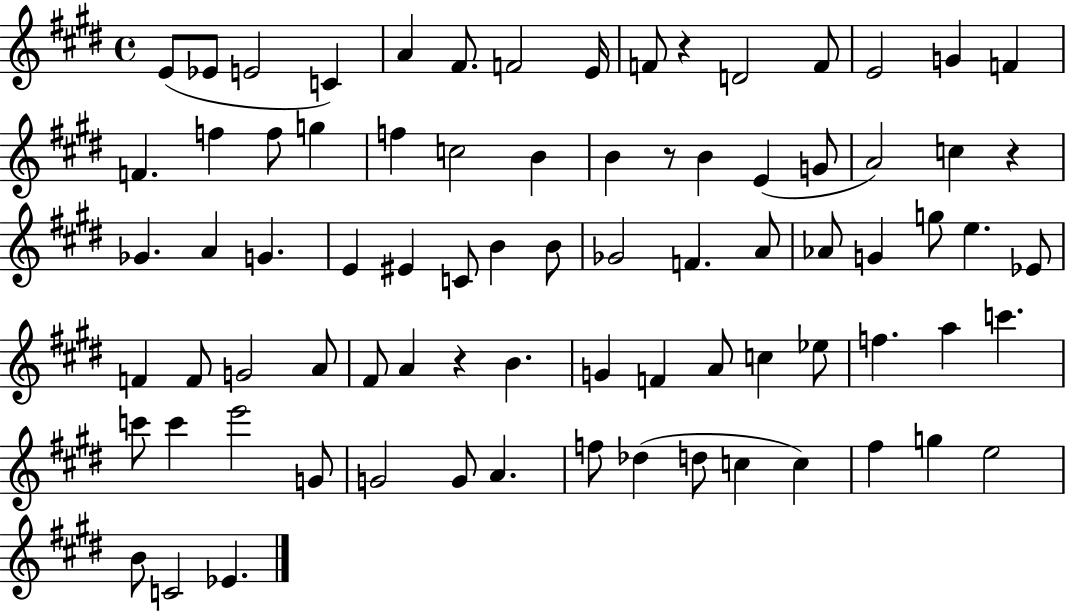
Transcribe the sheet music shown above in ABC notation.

X:1
T:
M:C
L:1/8
K:E
(E _E =E4 =C2) | A2 F3/2 =F4 E/2 | =F z2 =D4 =F | E4 =G2 =F2 |
=F3 =f2 =f =g2 | =f2 =c4 B2 | B2 z B2 (E2 =G | A4) =c2 z2 |
_G3 A2 =G3 | E2 ^E2 =C B2 B | _G4 =F3 A | _A =G2 =g e3 _E |
=F2 =F =G4 A | F A2 z2 B3 | =G2 =F2 A =c2 _e | =f3 a2 =c'3 |
=c' =c'2 e'4 =G | =G4 =G A3 | =f (_d2 =d =c2 =c2) | f2 =g2 e4 |
B =C4 _E3 |]